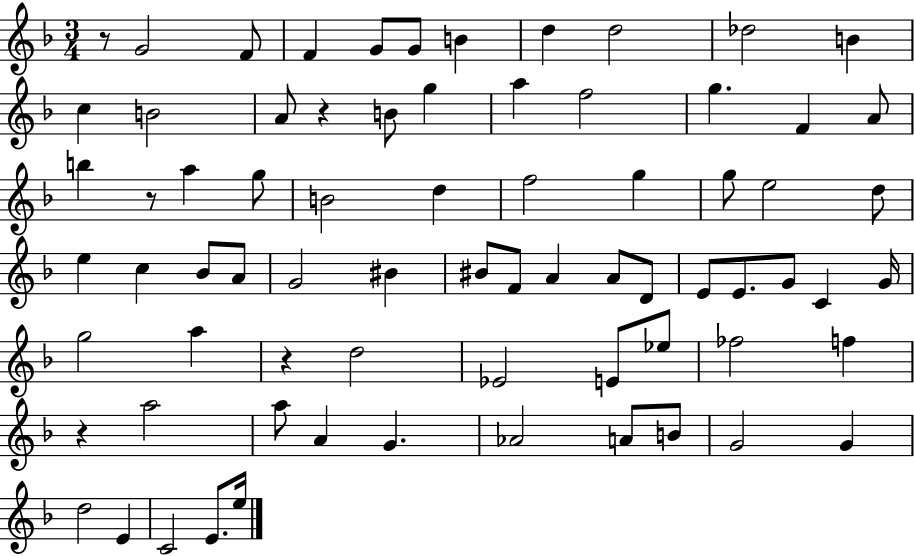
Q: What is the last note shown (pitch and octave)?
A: E5